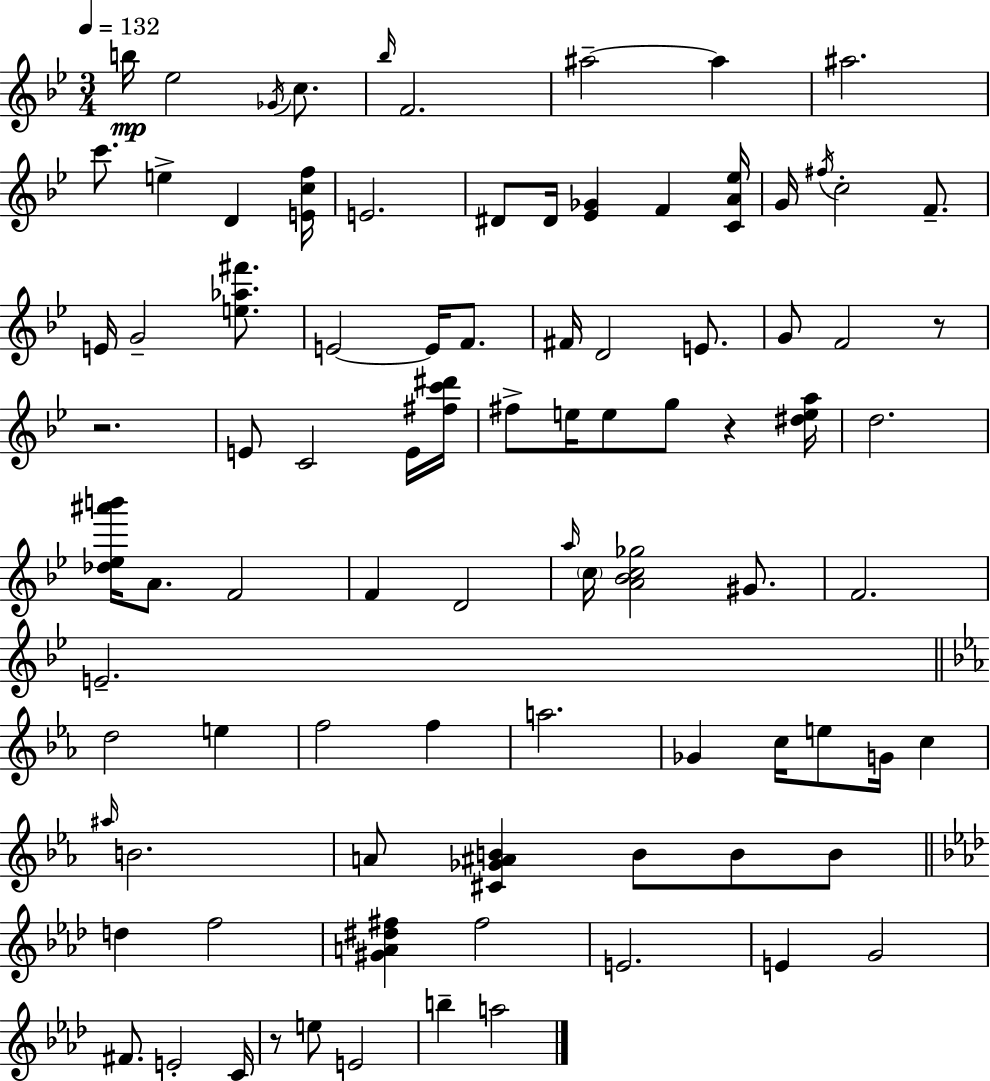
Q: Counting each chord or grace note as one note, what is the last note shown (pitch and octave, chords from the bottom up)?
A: A5